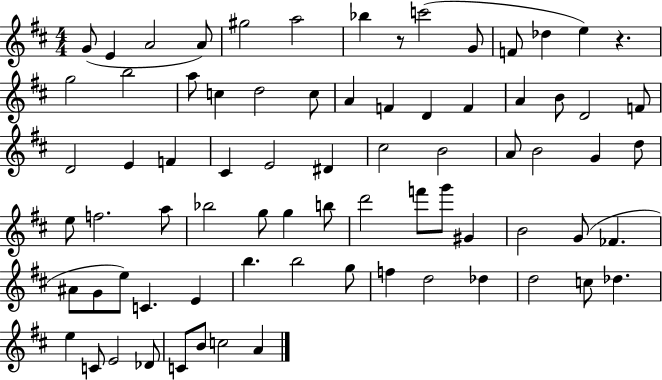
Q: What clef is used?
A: treble